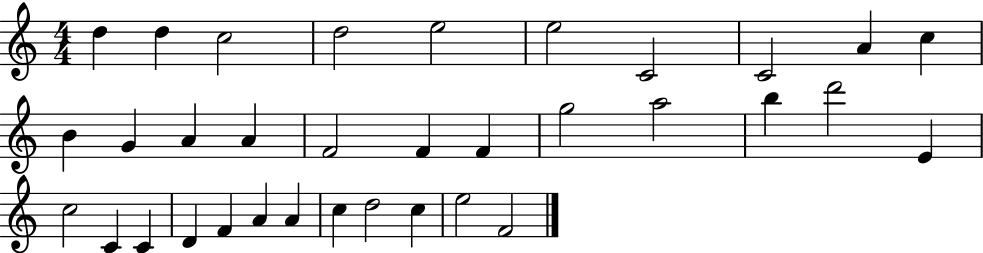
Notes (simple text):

D5/q D5/q C5/h D5/h E5/h E5/h C4/h C4/h A4/q C5/q B4/q G4/q A4/q A4/q F4/h F4/q F4/q G5/h A5/h B5/q D6/h E4/q C5/h C4/q C4/q D4/q F4/q A4/q A4/q C5/q D5/h C5/q E5/h F4/h